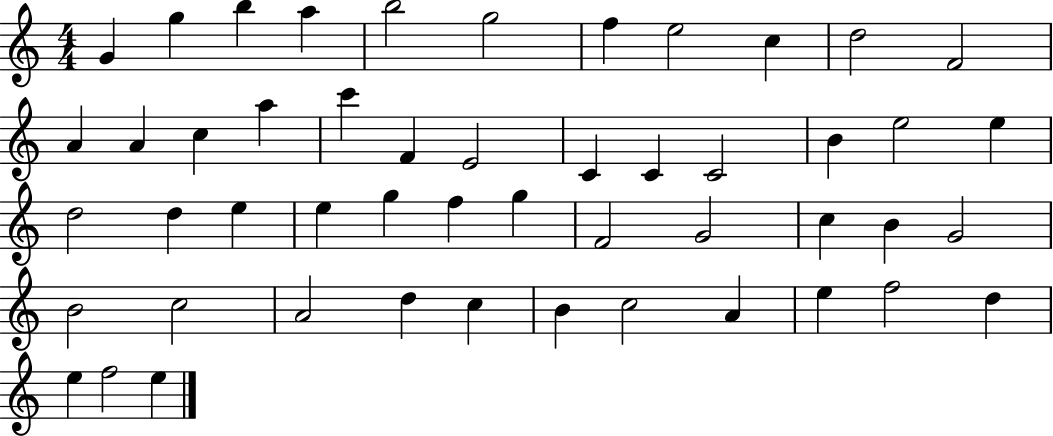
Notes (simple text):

G4/q G5/q B5/q A5/q B5/h G5/h F5/q E5/h C5/q D5/h F4/h A4/q A4/q C5/q A5/q C6/q F4/q E4/h C4/q C4/q C4/h B4/q E5/h E5/q D5/h D5/q E5/q E5/q G5/q F5/q G5/q F4/h G4/h C5/q B4/q G4/h B4/h C5/h A4/h D5/q C5/q B4/q C5/h A4/q E5/q F5/h D5/q E5/q F5/h E5/q